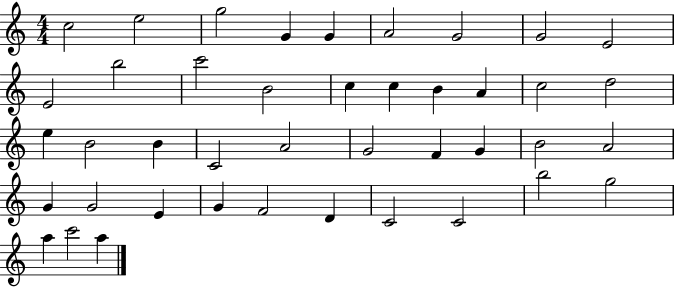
X:1
T:
M:4/4
L:1/8
K:C
c4 e4 | g4 G2 G2 | A4 G4 | G4 E4 |
E4 b4 | c'4 B4 | c2 c2 B2 A2 | c4 d4 |
e2 B4 B2 | C4 A4 | G4 F2 G2 | B4 A4 |
G2 G4 E2 | G2 F4 D2 | C4 C4 | b4 g4 |
a2 c'4 a2 |]